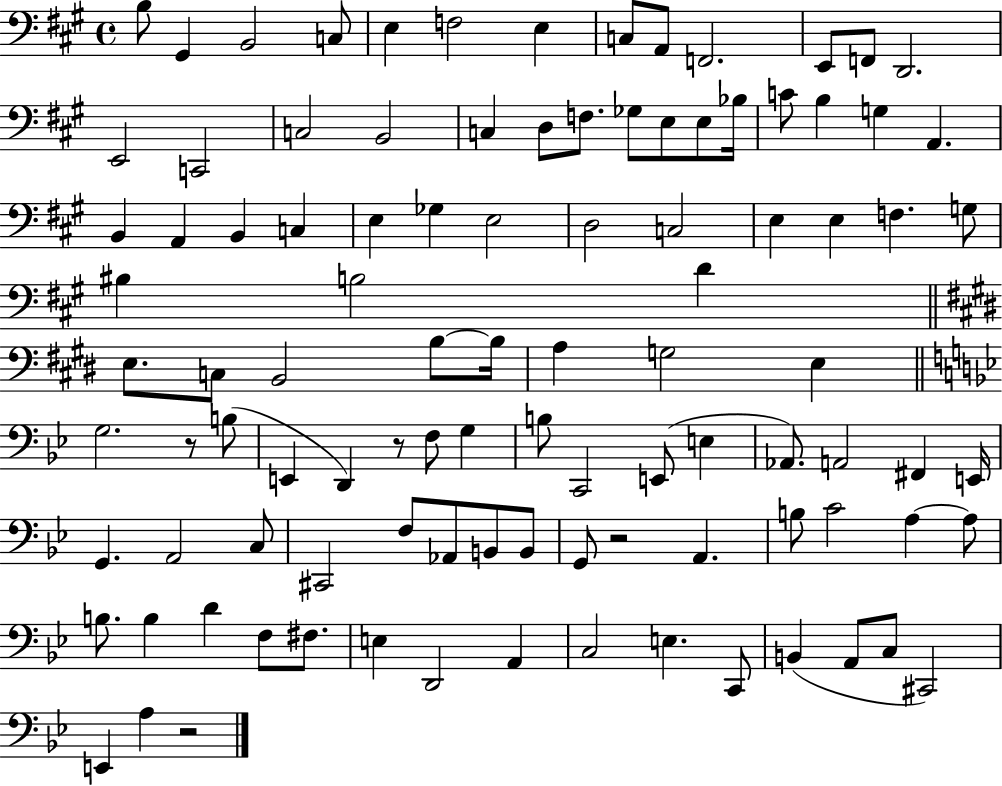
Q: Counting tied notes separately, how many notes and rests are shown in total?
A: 101